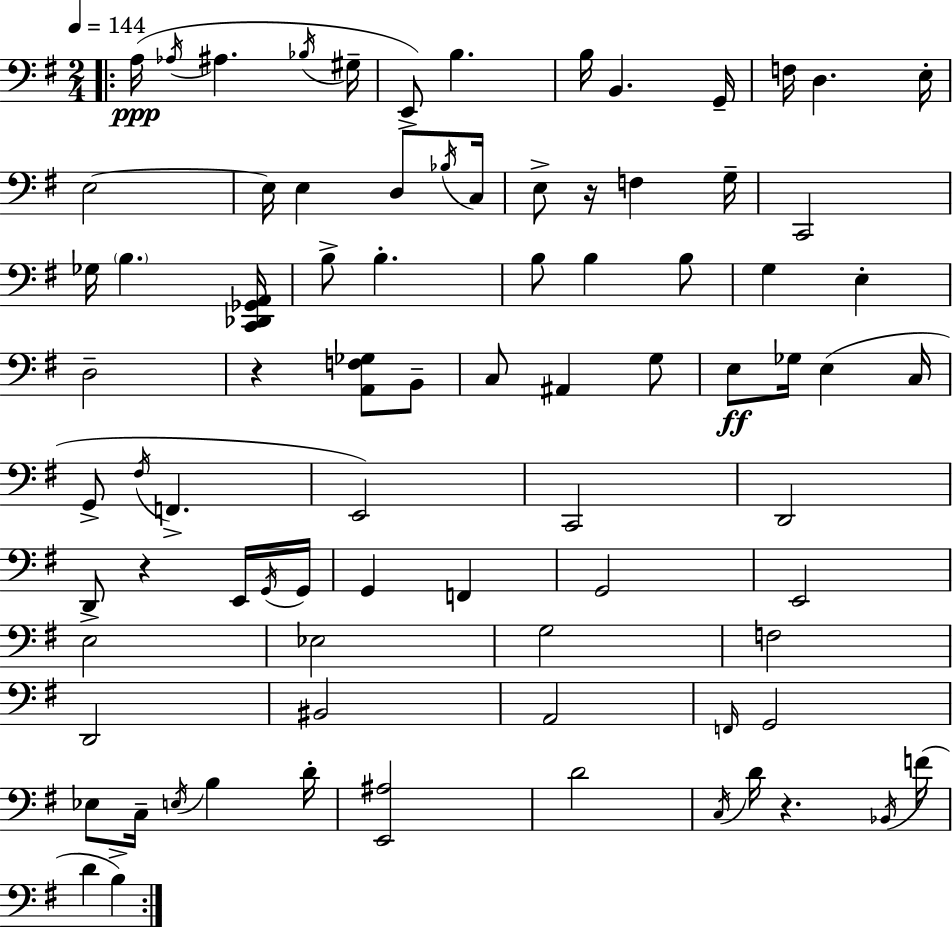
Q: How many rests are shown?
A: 4